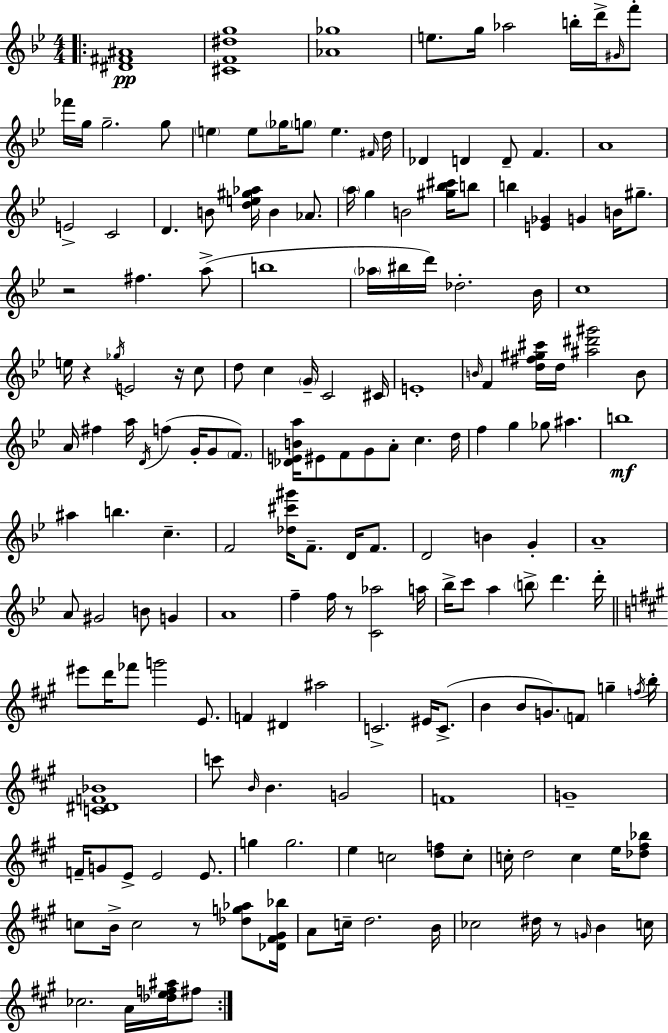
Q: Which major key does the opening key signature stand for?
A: Bb major